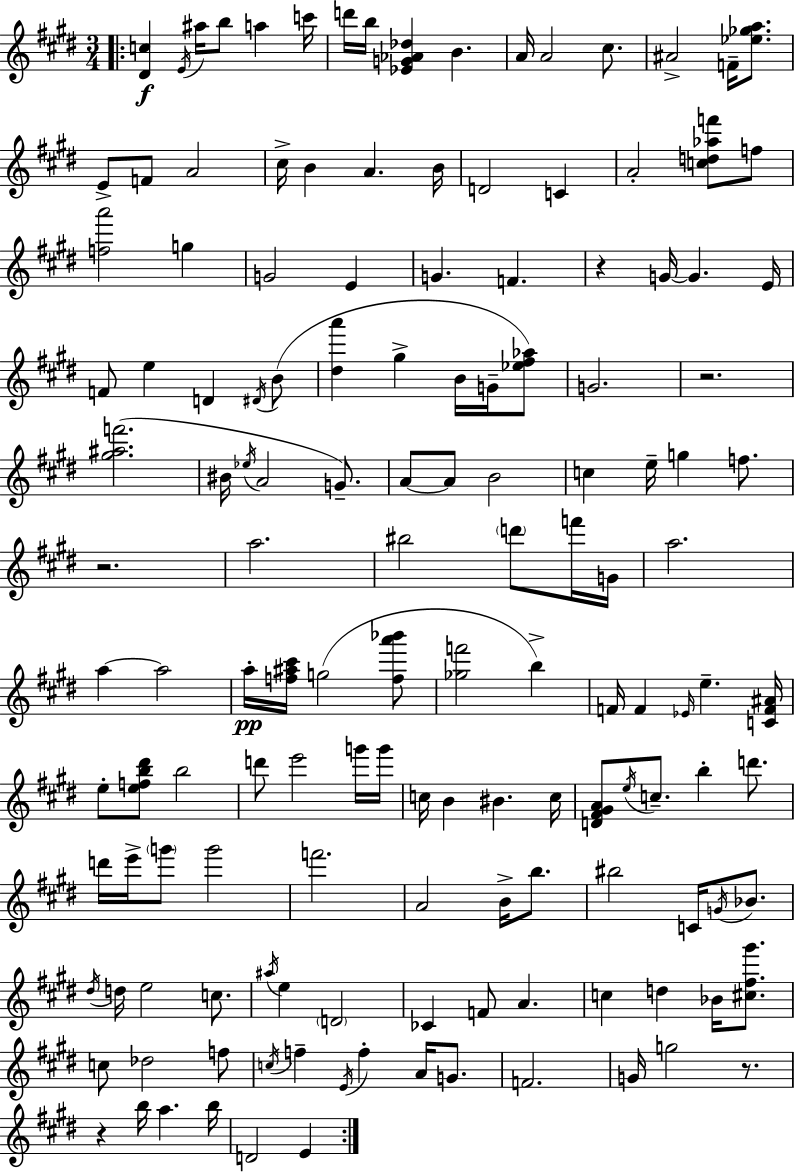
X:1
T:
M:3/4
L:1/8
K:E
|: !f![D=c]2 {/E/2} ^a/2 b =a2 =c'/2 | =d'/2 b/2 [_E=G_A_d]2 B3 | A/2 A4 c3/2 | !accent!^A4 !tenuto!=F/2 [_e_g=a]3/2 |
!accent!E =F A4 | !accent!c/2 B2 A3 B/2 | =D4 =C2 | .A4 [=c=d_a=f'] =f |
[=fa']4 =g2 | =G4 E2 | =G3 =F3 | z2 =G/2- =G3 E/2 |
=F e2 =D2 {/^D/2} (B | [da']2 !accent!g2 B/2 !tenuto!=G/2 [_ef_a]) | =G6 | z6 |
([g^a=f']6 | ^B/2 {/_e/2} A4 !tenuto!=G3/2) | A- A B4 | =c2 !tenuto!e/2 =g2 =f3/2 |
z6 | a6 | ^b4 =d' =f'/2 =G/2 | a6 |
a2- a4 | !pp!.a/2 [=f^ac']/2 (=g4 [=f=a'_b'] | [_g=f']4 !accent!b2) | =F/2 =F2 {_E/2} !tenuto!=e3 [=C=F^A]/2 |
.e [e=fbd'] b4 | =d' e'4 =g'/2 =g'/2 | =c/2 B2 ^B3 =c/2 | [=DFGA] {/e/2} !tenuto!=c3/2 .b2 =d'3/2 |
=d'/2 !accent!e'/2 =g' =g'4 | =f'6 | A4 !accent!B/2 b3/2 | ^b4 =C/2 {/=G/2} _B3/2 |
{/d/2} =d/2 e4 =c3/2 | {/^a/2} e2 =D4 | _C2 =F A3 | =c2 =d2 _B/2 [^cfg']3/2 |
=c _d4 =f | {/=c/2} !tenuto!=f2 {/E/2} .=f2 A/2 =G3/2 | =F6 | =G/2 =g4 z3/2 |
z2 b/2 a3 b/2 | =D4 E2 :|